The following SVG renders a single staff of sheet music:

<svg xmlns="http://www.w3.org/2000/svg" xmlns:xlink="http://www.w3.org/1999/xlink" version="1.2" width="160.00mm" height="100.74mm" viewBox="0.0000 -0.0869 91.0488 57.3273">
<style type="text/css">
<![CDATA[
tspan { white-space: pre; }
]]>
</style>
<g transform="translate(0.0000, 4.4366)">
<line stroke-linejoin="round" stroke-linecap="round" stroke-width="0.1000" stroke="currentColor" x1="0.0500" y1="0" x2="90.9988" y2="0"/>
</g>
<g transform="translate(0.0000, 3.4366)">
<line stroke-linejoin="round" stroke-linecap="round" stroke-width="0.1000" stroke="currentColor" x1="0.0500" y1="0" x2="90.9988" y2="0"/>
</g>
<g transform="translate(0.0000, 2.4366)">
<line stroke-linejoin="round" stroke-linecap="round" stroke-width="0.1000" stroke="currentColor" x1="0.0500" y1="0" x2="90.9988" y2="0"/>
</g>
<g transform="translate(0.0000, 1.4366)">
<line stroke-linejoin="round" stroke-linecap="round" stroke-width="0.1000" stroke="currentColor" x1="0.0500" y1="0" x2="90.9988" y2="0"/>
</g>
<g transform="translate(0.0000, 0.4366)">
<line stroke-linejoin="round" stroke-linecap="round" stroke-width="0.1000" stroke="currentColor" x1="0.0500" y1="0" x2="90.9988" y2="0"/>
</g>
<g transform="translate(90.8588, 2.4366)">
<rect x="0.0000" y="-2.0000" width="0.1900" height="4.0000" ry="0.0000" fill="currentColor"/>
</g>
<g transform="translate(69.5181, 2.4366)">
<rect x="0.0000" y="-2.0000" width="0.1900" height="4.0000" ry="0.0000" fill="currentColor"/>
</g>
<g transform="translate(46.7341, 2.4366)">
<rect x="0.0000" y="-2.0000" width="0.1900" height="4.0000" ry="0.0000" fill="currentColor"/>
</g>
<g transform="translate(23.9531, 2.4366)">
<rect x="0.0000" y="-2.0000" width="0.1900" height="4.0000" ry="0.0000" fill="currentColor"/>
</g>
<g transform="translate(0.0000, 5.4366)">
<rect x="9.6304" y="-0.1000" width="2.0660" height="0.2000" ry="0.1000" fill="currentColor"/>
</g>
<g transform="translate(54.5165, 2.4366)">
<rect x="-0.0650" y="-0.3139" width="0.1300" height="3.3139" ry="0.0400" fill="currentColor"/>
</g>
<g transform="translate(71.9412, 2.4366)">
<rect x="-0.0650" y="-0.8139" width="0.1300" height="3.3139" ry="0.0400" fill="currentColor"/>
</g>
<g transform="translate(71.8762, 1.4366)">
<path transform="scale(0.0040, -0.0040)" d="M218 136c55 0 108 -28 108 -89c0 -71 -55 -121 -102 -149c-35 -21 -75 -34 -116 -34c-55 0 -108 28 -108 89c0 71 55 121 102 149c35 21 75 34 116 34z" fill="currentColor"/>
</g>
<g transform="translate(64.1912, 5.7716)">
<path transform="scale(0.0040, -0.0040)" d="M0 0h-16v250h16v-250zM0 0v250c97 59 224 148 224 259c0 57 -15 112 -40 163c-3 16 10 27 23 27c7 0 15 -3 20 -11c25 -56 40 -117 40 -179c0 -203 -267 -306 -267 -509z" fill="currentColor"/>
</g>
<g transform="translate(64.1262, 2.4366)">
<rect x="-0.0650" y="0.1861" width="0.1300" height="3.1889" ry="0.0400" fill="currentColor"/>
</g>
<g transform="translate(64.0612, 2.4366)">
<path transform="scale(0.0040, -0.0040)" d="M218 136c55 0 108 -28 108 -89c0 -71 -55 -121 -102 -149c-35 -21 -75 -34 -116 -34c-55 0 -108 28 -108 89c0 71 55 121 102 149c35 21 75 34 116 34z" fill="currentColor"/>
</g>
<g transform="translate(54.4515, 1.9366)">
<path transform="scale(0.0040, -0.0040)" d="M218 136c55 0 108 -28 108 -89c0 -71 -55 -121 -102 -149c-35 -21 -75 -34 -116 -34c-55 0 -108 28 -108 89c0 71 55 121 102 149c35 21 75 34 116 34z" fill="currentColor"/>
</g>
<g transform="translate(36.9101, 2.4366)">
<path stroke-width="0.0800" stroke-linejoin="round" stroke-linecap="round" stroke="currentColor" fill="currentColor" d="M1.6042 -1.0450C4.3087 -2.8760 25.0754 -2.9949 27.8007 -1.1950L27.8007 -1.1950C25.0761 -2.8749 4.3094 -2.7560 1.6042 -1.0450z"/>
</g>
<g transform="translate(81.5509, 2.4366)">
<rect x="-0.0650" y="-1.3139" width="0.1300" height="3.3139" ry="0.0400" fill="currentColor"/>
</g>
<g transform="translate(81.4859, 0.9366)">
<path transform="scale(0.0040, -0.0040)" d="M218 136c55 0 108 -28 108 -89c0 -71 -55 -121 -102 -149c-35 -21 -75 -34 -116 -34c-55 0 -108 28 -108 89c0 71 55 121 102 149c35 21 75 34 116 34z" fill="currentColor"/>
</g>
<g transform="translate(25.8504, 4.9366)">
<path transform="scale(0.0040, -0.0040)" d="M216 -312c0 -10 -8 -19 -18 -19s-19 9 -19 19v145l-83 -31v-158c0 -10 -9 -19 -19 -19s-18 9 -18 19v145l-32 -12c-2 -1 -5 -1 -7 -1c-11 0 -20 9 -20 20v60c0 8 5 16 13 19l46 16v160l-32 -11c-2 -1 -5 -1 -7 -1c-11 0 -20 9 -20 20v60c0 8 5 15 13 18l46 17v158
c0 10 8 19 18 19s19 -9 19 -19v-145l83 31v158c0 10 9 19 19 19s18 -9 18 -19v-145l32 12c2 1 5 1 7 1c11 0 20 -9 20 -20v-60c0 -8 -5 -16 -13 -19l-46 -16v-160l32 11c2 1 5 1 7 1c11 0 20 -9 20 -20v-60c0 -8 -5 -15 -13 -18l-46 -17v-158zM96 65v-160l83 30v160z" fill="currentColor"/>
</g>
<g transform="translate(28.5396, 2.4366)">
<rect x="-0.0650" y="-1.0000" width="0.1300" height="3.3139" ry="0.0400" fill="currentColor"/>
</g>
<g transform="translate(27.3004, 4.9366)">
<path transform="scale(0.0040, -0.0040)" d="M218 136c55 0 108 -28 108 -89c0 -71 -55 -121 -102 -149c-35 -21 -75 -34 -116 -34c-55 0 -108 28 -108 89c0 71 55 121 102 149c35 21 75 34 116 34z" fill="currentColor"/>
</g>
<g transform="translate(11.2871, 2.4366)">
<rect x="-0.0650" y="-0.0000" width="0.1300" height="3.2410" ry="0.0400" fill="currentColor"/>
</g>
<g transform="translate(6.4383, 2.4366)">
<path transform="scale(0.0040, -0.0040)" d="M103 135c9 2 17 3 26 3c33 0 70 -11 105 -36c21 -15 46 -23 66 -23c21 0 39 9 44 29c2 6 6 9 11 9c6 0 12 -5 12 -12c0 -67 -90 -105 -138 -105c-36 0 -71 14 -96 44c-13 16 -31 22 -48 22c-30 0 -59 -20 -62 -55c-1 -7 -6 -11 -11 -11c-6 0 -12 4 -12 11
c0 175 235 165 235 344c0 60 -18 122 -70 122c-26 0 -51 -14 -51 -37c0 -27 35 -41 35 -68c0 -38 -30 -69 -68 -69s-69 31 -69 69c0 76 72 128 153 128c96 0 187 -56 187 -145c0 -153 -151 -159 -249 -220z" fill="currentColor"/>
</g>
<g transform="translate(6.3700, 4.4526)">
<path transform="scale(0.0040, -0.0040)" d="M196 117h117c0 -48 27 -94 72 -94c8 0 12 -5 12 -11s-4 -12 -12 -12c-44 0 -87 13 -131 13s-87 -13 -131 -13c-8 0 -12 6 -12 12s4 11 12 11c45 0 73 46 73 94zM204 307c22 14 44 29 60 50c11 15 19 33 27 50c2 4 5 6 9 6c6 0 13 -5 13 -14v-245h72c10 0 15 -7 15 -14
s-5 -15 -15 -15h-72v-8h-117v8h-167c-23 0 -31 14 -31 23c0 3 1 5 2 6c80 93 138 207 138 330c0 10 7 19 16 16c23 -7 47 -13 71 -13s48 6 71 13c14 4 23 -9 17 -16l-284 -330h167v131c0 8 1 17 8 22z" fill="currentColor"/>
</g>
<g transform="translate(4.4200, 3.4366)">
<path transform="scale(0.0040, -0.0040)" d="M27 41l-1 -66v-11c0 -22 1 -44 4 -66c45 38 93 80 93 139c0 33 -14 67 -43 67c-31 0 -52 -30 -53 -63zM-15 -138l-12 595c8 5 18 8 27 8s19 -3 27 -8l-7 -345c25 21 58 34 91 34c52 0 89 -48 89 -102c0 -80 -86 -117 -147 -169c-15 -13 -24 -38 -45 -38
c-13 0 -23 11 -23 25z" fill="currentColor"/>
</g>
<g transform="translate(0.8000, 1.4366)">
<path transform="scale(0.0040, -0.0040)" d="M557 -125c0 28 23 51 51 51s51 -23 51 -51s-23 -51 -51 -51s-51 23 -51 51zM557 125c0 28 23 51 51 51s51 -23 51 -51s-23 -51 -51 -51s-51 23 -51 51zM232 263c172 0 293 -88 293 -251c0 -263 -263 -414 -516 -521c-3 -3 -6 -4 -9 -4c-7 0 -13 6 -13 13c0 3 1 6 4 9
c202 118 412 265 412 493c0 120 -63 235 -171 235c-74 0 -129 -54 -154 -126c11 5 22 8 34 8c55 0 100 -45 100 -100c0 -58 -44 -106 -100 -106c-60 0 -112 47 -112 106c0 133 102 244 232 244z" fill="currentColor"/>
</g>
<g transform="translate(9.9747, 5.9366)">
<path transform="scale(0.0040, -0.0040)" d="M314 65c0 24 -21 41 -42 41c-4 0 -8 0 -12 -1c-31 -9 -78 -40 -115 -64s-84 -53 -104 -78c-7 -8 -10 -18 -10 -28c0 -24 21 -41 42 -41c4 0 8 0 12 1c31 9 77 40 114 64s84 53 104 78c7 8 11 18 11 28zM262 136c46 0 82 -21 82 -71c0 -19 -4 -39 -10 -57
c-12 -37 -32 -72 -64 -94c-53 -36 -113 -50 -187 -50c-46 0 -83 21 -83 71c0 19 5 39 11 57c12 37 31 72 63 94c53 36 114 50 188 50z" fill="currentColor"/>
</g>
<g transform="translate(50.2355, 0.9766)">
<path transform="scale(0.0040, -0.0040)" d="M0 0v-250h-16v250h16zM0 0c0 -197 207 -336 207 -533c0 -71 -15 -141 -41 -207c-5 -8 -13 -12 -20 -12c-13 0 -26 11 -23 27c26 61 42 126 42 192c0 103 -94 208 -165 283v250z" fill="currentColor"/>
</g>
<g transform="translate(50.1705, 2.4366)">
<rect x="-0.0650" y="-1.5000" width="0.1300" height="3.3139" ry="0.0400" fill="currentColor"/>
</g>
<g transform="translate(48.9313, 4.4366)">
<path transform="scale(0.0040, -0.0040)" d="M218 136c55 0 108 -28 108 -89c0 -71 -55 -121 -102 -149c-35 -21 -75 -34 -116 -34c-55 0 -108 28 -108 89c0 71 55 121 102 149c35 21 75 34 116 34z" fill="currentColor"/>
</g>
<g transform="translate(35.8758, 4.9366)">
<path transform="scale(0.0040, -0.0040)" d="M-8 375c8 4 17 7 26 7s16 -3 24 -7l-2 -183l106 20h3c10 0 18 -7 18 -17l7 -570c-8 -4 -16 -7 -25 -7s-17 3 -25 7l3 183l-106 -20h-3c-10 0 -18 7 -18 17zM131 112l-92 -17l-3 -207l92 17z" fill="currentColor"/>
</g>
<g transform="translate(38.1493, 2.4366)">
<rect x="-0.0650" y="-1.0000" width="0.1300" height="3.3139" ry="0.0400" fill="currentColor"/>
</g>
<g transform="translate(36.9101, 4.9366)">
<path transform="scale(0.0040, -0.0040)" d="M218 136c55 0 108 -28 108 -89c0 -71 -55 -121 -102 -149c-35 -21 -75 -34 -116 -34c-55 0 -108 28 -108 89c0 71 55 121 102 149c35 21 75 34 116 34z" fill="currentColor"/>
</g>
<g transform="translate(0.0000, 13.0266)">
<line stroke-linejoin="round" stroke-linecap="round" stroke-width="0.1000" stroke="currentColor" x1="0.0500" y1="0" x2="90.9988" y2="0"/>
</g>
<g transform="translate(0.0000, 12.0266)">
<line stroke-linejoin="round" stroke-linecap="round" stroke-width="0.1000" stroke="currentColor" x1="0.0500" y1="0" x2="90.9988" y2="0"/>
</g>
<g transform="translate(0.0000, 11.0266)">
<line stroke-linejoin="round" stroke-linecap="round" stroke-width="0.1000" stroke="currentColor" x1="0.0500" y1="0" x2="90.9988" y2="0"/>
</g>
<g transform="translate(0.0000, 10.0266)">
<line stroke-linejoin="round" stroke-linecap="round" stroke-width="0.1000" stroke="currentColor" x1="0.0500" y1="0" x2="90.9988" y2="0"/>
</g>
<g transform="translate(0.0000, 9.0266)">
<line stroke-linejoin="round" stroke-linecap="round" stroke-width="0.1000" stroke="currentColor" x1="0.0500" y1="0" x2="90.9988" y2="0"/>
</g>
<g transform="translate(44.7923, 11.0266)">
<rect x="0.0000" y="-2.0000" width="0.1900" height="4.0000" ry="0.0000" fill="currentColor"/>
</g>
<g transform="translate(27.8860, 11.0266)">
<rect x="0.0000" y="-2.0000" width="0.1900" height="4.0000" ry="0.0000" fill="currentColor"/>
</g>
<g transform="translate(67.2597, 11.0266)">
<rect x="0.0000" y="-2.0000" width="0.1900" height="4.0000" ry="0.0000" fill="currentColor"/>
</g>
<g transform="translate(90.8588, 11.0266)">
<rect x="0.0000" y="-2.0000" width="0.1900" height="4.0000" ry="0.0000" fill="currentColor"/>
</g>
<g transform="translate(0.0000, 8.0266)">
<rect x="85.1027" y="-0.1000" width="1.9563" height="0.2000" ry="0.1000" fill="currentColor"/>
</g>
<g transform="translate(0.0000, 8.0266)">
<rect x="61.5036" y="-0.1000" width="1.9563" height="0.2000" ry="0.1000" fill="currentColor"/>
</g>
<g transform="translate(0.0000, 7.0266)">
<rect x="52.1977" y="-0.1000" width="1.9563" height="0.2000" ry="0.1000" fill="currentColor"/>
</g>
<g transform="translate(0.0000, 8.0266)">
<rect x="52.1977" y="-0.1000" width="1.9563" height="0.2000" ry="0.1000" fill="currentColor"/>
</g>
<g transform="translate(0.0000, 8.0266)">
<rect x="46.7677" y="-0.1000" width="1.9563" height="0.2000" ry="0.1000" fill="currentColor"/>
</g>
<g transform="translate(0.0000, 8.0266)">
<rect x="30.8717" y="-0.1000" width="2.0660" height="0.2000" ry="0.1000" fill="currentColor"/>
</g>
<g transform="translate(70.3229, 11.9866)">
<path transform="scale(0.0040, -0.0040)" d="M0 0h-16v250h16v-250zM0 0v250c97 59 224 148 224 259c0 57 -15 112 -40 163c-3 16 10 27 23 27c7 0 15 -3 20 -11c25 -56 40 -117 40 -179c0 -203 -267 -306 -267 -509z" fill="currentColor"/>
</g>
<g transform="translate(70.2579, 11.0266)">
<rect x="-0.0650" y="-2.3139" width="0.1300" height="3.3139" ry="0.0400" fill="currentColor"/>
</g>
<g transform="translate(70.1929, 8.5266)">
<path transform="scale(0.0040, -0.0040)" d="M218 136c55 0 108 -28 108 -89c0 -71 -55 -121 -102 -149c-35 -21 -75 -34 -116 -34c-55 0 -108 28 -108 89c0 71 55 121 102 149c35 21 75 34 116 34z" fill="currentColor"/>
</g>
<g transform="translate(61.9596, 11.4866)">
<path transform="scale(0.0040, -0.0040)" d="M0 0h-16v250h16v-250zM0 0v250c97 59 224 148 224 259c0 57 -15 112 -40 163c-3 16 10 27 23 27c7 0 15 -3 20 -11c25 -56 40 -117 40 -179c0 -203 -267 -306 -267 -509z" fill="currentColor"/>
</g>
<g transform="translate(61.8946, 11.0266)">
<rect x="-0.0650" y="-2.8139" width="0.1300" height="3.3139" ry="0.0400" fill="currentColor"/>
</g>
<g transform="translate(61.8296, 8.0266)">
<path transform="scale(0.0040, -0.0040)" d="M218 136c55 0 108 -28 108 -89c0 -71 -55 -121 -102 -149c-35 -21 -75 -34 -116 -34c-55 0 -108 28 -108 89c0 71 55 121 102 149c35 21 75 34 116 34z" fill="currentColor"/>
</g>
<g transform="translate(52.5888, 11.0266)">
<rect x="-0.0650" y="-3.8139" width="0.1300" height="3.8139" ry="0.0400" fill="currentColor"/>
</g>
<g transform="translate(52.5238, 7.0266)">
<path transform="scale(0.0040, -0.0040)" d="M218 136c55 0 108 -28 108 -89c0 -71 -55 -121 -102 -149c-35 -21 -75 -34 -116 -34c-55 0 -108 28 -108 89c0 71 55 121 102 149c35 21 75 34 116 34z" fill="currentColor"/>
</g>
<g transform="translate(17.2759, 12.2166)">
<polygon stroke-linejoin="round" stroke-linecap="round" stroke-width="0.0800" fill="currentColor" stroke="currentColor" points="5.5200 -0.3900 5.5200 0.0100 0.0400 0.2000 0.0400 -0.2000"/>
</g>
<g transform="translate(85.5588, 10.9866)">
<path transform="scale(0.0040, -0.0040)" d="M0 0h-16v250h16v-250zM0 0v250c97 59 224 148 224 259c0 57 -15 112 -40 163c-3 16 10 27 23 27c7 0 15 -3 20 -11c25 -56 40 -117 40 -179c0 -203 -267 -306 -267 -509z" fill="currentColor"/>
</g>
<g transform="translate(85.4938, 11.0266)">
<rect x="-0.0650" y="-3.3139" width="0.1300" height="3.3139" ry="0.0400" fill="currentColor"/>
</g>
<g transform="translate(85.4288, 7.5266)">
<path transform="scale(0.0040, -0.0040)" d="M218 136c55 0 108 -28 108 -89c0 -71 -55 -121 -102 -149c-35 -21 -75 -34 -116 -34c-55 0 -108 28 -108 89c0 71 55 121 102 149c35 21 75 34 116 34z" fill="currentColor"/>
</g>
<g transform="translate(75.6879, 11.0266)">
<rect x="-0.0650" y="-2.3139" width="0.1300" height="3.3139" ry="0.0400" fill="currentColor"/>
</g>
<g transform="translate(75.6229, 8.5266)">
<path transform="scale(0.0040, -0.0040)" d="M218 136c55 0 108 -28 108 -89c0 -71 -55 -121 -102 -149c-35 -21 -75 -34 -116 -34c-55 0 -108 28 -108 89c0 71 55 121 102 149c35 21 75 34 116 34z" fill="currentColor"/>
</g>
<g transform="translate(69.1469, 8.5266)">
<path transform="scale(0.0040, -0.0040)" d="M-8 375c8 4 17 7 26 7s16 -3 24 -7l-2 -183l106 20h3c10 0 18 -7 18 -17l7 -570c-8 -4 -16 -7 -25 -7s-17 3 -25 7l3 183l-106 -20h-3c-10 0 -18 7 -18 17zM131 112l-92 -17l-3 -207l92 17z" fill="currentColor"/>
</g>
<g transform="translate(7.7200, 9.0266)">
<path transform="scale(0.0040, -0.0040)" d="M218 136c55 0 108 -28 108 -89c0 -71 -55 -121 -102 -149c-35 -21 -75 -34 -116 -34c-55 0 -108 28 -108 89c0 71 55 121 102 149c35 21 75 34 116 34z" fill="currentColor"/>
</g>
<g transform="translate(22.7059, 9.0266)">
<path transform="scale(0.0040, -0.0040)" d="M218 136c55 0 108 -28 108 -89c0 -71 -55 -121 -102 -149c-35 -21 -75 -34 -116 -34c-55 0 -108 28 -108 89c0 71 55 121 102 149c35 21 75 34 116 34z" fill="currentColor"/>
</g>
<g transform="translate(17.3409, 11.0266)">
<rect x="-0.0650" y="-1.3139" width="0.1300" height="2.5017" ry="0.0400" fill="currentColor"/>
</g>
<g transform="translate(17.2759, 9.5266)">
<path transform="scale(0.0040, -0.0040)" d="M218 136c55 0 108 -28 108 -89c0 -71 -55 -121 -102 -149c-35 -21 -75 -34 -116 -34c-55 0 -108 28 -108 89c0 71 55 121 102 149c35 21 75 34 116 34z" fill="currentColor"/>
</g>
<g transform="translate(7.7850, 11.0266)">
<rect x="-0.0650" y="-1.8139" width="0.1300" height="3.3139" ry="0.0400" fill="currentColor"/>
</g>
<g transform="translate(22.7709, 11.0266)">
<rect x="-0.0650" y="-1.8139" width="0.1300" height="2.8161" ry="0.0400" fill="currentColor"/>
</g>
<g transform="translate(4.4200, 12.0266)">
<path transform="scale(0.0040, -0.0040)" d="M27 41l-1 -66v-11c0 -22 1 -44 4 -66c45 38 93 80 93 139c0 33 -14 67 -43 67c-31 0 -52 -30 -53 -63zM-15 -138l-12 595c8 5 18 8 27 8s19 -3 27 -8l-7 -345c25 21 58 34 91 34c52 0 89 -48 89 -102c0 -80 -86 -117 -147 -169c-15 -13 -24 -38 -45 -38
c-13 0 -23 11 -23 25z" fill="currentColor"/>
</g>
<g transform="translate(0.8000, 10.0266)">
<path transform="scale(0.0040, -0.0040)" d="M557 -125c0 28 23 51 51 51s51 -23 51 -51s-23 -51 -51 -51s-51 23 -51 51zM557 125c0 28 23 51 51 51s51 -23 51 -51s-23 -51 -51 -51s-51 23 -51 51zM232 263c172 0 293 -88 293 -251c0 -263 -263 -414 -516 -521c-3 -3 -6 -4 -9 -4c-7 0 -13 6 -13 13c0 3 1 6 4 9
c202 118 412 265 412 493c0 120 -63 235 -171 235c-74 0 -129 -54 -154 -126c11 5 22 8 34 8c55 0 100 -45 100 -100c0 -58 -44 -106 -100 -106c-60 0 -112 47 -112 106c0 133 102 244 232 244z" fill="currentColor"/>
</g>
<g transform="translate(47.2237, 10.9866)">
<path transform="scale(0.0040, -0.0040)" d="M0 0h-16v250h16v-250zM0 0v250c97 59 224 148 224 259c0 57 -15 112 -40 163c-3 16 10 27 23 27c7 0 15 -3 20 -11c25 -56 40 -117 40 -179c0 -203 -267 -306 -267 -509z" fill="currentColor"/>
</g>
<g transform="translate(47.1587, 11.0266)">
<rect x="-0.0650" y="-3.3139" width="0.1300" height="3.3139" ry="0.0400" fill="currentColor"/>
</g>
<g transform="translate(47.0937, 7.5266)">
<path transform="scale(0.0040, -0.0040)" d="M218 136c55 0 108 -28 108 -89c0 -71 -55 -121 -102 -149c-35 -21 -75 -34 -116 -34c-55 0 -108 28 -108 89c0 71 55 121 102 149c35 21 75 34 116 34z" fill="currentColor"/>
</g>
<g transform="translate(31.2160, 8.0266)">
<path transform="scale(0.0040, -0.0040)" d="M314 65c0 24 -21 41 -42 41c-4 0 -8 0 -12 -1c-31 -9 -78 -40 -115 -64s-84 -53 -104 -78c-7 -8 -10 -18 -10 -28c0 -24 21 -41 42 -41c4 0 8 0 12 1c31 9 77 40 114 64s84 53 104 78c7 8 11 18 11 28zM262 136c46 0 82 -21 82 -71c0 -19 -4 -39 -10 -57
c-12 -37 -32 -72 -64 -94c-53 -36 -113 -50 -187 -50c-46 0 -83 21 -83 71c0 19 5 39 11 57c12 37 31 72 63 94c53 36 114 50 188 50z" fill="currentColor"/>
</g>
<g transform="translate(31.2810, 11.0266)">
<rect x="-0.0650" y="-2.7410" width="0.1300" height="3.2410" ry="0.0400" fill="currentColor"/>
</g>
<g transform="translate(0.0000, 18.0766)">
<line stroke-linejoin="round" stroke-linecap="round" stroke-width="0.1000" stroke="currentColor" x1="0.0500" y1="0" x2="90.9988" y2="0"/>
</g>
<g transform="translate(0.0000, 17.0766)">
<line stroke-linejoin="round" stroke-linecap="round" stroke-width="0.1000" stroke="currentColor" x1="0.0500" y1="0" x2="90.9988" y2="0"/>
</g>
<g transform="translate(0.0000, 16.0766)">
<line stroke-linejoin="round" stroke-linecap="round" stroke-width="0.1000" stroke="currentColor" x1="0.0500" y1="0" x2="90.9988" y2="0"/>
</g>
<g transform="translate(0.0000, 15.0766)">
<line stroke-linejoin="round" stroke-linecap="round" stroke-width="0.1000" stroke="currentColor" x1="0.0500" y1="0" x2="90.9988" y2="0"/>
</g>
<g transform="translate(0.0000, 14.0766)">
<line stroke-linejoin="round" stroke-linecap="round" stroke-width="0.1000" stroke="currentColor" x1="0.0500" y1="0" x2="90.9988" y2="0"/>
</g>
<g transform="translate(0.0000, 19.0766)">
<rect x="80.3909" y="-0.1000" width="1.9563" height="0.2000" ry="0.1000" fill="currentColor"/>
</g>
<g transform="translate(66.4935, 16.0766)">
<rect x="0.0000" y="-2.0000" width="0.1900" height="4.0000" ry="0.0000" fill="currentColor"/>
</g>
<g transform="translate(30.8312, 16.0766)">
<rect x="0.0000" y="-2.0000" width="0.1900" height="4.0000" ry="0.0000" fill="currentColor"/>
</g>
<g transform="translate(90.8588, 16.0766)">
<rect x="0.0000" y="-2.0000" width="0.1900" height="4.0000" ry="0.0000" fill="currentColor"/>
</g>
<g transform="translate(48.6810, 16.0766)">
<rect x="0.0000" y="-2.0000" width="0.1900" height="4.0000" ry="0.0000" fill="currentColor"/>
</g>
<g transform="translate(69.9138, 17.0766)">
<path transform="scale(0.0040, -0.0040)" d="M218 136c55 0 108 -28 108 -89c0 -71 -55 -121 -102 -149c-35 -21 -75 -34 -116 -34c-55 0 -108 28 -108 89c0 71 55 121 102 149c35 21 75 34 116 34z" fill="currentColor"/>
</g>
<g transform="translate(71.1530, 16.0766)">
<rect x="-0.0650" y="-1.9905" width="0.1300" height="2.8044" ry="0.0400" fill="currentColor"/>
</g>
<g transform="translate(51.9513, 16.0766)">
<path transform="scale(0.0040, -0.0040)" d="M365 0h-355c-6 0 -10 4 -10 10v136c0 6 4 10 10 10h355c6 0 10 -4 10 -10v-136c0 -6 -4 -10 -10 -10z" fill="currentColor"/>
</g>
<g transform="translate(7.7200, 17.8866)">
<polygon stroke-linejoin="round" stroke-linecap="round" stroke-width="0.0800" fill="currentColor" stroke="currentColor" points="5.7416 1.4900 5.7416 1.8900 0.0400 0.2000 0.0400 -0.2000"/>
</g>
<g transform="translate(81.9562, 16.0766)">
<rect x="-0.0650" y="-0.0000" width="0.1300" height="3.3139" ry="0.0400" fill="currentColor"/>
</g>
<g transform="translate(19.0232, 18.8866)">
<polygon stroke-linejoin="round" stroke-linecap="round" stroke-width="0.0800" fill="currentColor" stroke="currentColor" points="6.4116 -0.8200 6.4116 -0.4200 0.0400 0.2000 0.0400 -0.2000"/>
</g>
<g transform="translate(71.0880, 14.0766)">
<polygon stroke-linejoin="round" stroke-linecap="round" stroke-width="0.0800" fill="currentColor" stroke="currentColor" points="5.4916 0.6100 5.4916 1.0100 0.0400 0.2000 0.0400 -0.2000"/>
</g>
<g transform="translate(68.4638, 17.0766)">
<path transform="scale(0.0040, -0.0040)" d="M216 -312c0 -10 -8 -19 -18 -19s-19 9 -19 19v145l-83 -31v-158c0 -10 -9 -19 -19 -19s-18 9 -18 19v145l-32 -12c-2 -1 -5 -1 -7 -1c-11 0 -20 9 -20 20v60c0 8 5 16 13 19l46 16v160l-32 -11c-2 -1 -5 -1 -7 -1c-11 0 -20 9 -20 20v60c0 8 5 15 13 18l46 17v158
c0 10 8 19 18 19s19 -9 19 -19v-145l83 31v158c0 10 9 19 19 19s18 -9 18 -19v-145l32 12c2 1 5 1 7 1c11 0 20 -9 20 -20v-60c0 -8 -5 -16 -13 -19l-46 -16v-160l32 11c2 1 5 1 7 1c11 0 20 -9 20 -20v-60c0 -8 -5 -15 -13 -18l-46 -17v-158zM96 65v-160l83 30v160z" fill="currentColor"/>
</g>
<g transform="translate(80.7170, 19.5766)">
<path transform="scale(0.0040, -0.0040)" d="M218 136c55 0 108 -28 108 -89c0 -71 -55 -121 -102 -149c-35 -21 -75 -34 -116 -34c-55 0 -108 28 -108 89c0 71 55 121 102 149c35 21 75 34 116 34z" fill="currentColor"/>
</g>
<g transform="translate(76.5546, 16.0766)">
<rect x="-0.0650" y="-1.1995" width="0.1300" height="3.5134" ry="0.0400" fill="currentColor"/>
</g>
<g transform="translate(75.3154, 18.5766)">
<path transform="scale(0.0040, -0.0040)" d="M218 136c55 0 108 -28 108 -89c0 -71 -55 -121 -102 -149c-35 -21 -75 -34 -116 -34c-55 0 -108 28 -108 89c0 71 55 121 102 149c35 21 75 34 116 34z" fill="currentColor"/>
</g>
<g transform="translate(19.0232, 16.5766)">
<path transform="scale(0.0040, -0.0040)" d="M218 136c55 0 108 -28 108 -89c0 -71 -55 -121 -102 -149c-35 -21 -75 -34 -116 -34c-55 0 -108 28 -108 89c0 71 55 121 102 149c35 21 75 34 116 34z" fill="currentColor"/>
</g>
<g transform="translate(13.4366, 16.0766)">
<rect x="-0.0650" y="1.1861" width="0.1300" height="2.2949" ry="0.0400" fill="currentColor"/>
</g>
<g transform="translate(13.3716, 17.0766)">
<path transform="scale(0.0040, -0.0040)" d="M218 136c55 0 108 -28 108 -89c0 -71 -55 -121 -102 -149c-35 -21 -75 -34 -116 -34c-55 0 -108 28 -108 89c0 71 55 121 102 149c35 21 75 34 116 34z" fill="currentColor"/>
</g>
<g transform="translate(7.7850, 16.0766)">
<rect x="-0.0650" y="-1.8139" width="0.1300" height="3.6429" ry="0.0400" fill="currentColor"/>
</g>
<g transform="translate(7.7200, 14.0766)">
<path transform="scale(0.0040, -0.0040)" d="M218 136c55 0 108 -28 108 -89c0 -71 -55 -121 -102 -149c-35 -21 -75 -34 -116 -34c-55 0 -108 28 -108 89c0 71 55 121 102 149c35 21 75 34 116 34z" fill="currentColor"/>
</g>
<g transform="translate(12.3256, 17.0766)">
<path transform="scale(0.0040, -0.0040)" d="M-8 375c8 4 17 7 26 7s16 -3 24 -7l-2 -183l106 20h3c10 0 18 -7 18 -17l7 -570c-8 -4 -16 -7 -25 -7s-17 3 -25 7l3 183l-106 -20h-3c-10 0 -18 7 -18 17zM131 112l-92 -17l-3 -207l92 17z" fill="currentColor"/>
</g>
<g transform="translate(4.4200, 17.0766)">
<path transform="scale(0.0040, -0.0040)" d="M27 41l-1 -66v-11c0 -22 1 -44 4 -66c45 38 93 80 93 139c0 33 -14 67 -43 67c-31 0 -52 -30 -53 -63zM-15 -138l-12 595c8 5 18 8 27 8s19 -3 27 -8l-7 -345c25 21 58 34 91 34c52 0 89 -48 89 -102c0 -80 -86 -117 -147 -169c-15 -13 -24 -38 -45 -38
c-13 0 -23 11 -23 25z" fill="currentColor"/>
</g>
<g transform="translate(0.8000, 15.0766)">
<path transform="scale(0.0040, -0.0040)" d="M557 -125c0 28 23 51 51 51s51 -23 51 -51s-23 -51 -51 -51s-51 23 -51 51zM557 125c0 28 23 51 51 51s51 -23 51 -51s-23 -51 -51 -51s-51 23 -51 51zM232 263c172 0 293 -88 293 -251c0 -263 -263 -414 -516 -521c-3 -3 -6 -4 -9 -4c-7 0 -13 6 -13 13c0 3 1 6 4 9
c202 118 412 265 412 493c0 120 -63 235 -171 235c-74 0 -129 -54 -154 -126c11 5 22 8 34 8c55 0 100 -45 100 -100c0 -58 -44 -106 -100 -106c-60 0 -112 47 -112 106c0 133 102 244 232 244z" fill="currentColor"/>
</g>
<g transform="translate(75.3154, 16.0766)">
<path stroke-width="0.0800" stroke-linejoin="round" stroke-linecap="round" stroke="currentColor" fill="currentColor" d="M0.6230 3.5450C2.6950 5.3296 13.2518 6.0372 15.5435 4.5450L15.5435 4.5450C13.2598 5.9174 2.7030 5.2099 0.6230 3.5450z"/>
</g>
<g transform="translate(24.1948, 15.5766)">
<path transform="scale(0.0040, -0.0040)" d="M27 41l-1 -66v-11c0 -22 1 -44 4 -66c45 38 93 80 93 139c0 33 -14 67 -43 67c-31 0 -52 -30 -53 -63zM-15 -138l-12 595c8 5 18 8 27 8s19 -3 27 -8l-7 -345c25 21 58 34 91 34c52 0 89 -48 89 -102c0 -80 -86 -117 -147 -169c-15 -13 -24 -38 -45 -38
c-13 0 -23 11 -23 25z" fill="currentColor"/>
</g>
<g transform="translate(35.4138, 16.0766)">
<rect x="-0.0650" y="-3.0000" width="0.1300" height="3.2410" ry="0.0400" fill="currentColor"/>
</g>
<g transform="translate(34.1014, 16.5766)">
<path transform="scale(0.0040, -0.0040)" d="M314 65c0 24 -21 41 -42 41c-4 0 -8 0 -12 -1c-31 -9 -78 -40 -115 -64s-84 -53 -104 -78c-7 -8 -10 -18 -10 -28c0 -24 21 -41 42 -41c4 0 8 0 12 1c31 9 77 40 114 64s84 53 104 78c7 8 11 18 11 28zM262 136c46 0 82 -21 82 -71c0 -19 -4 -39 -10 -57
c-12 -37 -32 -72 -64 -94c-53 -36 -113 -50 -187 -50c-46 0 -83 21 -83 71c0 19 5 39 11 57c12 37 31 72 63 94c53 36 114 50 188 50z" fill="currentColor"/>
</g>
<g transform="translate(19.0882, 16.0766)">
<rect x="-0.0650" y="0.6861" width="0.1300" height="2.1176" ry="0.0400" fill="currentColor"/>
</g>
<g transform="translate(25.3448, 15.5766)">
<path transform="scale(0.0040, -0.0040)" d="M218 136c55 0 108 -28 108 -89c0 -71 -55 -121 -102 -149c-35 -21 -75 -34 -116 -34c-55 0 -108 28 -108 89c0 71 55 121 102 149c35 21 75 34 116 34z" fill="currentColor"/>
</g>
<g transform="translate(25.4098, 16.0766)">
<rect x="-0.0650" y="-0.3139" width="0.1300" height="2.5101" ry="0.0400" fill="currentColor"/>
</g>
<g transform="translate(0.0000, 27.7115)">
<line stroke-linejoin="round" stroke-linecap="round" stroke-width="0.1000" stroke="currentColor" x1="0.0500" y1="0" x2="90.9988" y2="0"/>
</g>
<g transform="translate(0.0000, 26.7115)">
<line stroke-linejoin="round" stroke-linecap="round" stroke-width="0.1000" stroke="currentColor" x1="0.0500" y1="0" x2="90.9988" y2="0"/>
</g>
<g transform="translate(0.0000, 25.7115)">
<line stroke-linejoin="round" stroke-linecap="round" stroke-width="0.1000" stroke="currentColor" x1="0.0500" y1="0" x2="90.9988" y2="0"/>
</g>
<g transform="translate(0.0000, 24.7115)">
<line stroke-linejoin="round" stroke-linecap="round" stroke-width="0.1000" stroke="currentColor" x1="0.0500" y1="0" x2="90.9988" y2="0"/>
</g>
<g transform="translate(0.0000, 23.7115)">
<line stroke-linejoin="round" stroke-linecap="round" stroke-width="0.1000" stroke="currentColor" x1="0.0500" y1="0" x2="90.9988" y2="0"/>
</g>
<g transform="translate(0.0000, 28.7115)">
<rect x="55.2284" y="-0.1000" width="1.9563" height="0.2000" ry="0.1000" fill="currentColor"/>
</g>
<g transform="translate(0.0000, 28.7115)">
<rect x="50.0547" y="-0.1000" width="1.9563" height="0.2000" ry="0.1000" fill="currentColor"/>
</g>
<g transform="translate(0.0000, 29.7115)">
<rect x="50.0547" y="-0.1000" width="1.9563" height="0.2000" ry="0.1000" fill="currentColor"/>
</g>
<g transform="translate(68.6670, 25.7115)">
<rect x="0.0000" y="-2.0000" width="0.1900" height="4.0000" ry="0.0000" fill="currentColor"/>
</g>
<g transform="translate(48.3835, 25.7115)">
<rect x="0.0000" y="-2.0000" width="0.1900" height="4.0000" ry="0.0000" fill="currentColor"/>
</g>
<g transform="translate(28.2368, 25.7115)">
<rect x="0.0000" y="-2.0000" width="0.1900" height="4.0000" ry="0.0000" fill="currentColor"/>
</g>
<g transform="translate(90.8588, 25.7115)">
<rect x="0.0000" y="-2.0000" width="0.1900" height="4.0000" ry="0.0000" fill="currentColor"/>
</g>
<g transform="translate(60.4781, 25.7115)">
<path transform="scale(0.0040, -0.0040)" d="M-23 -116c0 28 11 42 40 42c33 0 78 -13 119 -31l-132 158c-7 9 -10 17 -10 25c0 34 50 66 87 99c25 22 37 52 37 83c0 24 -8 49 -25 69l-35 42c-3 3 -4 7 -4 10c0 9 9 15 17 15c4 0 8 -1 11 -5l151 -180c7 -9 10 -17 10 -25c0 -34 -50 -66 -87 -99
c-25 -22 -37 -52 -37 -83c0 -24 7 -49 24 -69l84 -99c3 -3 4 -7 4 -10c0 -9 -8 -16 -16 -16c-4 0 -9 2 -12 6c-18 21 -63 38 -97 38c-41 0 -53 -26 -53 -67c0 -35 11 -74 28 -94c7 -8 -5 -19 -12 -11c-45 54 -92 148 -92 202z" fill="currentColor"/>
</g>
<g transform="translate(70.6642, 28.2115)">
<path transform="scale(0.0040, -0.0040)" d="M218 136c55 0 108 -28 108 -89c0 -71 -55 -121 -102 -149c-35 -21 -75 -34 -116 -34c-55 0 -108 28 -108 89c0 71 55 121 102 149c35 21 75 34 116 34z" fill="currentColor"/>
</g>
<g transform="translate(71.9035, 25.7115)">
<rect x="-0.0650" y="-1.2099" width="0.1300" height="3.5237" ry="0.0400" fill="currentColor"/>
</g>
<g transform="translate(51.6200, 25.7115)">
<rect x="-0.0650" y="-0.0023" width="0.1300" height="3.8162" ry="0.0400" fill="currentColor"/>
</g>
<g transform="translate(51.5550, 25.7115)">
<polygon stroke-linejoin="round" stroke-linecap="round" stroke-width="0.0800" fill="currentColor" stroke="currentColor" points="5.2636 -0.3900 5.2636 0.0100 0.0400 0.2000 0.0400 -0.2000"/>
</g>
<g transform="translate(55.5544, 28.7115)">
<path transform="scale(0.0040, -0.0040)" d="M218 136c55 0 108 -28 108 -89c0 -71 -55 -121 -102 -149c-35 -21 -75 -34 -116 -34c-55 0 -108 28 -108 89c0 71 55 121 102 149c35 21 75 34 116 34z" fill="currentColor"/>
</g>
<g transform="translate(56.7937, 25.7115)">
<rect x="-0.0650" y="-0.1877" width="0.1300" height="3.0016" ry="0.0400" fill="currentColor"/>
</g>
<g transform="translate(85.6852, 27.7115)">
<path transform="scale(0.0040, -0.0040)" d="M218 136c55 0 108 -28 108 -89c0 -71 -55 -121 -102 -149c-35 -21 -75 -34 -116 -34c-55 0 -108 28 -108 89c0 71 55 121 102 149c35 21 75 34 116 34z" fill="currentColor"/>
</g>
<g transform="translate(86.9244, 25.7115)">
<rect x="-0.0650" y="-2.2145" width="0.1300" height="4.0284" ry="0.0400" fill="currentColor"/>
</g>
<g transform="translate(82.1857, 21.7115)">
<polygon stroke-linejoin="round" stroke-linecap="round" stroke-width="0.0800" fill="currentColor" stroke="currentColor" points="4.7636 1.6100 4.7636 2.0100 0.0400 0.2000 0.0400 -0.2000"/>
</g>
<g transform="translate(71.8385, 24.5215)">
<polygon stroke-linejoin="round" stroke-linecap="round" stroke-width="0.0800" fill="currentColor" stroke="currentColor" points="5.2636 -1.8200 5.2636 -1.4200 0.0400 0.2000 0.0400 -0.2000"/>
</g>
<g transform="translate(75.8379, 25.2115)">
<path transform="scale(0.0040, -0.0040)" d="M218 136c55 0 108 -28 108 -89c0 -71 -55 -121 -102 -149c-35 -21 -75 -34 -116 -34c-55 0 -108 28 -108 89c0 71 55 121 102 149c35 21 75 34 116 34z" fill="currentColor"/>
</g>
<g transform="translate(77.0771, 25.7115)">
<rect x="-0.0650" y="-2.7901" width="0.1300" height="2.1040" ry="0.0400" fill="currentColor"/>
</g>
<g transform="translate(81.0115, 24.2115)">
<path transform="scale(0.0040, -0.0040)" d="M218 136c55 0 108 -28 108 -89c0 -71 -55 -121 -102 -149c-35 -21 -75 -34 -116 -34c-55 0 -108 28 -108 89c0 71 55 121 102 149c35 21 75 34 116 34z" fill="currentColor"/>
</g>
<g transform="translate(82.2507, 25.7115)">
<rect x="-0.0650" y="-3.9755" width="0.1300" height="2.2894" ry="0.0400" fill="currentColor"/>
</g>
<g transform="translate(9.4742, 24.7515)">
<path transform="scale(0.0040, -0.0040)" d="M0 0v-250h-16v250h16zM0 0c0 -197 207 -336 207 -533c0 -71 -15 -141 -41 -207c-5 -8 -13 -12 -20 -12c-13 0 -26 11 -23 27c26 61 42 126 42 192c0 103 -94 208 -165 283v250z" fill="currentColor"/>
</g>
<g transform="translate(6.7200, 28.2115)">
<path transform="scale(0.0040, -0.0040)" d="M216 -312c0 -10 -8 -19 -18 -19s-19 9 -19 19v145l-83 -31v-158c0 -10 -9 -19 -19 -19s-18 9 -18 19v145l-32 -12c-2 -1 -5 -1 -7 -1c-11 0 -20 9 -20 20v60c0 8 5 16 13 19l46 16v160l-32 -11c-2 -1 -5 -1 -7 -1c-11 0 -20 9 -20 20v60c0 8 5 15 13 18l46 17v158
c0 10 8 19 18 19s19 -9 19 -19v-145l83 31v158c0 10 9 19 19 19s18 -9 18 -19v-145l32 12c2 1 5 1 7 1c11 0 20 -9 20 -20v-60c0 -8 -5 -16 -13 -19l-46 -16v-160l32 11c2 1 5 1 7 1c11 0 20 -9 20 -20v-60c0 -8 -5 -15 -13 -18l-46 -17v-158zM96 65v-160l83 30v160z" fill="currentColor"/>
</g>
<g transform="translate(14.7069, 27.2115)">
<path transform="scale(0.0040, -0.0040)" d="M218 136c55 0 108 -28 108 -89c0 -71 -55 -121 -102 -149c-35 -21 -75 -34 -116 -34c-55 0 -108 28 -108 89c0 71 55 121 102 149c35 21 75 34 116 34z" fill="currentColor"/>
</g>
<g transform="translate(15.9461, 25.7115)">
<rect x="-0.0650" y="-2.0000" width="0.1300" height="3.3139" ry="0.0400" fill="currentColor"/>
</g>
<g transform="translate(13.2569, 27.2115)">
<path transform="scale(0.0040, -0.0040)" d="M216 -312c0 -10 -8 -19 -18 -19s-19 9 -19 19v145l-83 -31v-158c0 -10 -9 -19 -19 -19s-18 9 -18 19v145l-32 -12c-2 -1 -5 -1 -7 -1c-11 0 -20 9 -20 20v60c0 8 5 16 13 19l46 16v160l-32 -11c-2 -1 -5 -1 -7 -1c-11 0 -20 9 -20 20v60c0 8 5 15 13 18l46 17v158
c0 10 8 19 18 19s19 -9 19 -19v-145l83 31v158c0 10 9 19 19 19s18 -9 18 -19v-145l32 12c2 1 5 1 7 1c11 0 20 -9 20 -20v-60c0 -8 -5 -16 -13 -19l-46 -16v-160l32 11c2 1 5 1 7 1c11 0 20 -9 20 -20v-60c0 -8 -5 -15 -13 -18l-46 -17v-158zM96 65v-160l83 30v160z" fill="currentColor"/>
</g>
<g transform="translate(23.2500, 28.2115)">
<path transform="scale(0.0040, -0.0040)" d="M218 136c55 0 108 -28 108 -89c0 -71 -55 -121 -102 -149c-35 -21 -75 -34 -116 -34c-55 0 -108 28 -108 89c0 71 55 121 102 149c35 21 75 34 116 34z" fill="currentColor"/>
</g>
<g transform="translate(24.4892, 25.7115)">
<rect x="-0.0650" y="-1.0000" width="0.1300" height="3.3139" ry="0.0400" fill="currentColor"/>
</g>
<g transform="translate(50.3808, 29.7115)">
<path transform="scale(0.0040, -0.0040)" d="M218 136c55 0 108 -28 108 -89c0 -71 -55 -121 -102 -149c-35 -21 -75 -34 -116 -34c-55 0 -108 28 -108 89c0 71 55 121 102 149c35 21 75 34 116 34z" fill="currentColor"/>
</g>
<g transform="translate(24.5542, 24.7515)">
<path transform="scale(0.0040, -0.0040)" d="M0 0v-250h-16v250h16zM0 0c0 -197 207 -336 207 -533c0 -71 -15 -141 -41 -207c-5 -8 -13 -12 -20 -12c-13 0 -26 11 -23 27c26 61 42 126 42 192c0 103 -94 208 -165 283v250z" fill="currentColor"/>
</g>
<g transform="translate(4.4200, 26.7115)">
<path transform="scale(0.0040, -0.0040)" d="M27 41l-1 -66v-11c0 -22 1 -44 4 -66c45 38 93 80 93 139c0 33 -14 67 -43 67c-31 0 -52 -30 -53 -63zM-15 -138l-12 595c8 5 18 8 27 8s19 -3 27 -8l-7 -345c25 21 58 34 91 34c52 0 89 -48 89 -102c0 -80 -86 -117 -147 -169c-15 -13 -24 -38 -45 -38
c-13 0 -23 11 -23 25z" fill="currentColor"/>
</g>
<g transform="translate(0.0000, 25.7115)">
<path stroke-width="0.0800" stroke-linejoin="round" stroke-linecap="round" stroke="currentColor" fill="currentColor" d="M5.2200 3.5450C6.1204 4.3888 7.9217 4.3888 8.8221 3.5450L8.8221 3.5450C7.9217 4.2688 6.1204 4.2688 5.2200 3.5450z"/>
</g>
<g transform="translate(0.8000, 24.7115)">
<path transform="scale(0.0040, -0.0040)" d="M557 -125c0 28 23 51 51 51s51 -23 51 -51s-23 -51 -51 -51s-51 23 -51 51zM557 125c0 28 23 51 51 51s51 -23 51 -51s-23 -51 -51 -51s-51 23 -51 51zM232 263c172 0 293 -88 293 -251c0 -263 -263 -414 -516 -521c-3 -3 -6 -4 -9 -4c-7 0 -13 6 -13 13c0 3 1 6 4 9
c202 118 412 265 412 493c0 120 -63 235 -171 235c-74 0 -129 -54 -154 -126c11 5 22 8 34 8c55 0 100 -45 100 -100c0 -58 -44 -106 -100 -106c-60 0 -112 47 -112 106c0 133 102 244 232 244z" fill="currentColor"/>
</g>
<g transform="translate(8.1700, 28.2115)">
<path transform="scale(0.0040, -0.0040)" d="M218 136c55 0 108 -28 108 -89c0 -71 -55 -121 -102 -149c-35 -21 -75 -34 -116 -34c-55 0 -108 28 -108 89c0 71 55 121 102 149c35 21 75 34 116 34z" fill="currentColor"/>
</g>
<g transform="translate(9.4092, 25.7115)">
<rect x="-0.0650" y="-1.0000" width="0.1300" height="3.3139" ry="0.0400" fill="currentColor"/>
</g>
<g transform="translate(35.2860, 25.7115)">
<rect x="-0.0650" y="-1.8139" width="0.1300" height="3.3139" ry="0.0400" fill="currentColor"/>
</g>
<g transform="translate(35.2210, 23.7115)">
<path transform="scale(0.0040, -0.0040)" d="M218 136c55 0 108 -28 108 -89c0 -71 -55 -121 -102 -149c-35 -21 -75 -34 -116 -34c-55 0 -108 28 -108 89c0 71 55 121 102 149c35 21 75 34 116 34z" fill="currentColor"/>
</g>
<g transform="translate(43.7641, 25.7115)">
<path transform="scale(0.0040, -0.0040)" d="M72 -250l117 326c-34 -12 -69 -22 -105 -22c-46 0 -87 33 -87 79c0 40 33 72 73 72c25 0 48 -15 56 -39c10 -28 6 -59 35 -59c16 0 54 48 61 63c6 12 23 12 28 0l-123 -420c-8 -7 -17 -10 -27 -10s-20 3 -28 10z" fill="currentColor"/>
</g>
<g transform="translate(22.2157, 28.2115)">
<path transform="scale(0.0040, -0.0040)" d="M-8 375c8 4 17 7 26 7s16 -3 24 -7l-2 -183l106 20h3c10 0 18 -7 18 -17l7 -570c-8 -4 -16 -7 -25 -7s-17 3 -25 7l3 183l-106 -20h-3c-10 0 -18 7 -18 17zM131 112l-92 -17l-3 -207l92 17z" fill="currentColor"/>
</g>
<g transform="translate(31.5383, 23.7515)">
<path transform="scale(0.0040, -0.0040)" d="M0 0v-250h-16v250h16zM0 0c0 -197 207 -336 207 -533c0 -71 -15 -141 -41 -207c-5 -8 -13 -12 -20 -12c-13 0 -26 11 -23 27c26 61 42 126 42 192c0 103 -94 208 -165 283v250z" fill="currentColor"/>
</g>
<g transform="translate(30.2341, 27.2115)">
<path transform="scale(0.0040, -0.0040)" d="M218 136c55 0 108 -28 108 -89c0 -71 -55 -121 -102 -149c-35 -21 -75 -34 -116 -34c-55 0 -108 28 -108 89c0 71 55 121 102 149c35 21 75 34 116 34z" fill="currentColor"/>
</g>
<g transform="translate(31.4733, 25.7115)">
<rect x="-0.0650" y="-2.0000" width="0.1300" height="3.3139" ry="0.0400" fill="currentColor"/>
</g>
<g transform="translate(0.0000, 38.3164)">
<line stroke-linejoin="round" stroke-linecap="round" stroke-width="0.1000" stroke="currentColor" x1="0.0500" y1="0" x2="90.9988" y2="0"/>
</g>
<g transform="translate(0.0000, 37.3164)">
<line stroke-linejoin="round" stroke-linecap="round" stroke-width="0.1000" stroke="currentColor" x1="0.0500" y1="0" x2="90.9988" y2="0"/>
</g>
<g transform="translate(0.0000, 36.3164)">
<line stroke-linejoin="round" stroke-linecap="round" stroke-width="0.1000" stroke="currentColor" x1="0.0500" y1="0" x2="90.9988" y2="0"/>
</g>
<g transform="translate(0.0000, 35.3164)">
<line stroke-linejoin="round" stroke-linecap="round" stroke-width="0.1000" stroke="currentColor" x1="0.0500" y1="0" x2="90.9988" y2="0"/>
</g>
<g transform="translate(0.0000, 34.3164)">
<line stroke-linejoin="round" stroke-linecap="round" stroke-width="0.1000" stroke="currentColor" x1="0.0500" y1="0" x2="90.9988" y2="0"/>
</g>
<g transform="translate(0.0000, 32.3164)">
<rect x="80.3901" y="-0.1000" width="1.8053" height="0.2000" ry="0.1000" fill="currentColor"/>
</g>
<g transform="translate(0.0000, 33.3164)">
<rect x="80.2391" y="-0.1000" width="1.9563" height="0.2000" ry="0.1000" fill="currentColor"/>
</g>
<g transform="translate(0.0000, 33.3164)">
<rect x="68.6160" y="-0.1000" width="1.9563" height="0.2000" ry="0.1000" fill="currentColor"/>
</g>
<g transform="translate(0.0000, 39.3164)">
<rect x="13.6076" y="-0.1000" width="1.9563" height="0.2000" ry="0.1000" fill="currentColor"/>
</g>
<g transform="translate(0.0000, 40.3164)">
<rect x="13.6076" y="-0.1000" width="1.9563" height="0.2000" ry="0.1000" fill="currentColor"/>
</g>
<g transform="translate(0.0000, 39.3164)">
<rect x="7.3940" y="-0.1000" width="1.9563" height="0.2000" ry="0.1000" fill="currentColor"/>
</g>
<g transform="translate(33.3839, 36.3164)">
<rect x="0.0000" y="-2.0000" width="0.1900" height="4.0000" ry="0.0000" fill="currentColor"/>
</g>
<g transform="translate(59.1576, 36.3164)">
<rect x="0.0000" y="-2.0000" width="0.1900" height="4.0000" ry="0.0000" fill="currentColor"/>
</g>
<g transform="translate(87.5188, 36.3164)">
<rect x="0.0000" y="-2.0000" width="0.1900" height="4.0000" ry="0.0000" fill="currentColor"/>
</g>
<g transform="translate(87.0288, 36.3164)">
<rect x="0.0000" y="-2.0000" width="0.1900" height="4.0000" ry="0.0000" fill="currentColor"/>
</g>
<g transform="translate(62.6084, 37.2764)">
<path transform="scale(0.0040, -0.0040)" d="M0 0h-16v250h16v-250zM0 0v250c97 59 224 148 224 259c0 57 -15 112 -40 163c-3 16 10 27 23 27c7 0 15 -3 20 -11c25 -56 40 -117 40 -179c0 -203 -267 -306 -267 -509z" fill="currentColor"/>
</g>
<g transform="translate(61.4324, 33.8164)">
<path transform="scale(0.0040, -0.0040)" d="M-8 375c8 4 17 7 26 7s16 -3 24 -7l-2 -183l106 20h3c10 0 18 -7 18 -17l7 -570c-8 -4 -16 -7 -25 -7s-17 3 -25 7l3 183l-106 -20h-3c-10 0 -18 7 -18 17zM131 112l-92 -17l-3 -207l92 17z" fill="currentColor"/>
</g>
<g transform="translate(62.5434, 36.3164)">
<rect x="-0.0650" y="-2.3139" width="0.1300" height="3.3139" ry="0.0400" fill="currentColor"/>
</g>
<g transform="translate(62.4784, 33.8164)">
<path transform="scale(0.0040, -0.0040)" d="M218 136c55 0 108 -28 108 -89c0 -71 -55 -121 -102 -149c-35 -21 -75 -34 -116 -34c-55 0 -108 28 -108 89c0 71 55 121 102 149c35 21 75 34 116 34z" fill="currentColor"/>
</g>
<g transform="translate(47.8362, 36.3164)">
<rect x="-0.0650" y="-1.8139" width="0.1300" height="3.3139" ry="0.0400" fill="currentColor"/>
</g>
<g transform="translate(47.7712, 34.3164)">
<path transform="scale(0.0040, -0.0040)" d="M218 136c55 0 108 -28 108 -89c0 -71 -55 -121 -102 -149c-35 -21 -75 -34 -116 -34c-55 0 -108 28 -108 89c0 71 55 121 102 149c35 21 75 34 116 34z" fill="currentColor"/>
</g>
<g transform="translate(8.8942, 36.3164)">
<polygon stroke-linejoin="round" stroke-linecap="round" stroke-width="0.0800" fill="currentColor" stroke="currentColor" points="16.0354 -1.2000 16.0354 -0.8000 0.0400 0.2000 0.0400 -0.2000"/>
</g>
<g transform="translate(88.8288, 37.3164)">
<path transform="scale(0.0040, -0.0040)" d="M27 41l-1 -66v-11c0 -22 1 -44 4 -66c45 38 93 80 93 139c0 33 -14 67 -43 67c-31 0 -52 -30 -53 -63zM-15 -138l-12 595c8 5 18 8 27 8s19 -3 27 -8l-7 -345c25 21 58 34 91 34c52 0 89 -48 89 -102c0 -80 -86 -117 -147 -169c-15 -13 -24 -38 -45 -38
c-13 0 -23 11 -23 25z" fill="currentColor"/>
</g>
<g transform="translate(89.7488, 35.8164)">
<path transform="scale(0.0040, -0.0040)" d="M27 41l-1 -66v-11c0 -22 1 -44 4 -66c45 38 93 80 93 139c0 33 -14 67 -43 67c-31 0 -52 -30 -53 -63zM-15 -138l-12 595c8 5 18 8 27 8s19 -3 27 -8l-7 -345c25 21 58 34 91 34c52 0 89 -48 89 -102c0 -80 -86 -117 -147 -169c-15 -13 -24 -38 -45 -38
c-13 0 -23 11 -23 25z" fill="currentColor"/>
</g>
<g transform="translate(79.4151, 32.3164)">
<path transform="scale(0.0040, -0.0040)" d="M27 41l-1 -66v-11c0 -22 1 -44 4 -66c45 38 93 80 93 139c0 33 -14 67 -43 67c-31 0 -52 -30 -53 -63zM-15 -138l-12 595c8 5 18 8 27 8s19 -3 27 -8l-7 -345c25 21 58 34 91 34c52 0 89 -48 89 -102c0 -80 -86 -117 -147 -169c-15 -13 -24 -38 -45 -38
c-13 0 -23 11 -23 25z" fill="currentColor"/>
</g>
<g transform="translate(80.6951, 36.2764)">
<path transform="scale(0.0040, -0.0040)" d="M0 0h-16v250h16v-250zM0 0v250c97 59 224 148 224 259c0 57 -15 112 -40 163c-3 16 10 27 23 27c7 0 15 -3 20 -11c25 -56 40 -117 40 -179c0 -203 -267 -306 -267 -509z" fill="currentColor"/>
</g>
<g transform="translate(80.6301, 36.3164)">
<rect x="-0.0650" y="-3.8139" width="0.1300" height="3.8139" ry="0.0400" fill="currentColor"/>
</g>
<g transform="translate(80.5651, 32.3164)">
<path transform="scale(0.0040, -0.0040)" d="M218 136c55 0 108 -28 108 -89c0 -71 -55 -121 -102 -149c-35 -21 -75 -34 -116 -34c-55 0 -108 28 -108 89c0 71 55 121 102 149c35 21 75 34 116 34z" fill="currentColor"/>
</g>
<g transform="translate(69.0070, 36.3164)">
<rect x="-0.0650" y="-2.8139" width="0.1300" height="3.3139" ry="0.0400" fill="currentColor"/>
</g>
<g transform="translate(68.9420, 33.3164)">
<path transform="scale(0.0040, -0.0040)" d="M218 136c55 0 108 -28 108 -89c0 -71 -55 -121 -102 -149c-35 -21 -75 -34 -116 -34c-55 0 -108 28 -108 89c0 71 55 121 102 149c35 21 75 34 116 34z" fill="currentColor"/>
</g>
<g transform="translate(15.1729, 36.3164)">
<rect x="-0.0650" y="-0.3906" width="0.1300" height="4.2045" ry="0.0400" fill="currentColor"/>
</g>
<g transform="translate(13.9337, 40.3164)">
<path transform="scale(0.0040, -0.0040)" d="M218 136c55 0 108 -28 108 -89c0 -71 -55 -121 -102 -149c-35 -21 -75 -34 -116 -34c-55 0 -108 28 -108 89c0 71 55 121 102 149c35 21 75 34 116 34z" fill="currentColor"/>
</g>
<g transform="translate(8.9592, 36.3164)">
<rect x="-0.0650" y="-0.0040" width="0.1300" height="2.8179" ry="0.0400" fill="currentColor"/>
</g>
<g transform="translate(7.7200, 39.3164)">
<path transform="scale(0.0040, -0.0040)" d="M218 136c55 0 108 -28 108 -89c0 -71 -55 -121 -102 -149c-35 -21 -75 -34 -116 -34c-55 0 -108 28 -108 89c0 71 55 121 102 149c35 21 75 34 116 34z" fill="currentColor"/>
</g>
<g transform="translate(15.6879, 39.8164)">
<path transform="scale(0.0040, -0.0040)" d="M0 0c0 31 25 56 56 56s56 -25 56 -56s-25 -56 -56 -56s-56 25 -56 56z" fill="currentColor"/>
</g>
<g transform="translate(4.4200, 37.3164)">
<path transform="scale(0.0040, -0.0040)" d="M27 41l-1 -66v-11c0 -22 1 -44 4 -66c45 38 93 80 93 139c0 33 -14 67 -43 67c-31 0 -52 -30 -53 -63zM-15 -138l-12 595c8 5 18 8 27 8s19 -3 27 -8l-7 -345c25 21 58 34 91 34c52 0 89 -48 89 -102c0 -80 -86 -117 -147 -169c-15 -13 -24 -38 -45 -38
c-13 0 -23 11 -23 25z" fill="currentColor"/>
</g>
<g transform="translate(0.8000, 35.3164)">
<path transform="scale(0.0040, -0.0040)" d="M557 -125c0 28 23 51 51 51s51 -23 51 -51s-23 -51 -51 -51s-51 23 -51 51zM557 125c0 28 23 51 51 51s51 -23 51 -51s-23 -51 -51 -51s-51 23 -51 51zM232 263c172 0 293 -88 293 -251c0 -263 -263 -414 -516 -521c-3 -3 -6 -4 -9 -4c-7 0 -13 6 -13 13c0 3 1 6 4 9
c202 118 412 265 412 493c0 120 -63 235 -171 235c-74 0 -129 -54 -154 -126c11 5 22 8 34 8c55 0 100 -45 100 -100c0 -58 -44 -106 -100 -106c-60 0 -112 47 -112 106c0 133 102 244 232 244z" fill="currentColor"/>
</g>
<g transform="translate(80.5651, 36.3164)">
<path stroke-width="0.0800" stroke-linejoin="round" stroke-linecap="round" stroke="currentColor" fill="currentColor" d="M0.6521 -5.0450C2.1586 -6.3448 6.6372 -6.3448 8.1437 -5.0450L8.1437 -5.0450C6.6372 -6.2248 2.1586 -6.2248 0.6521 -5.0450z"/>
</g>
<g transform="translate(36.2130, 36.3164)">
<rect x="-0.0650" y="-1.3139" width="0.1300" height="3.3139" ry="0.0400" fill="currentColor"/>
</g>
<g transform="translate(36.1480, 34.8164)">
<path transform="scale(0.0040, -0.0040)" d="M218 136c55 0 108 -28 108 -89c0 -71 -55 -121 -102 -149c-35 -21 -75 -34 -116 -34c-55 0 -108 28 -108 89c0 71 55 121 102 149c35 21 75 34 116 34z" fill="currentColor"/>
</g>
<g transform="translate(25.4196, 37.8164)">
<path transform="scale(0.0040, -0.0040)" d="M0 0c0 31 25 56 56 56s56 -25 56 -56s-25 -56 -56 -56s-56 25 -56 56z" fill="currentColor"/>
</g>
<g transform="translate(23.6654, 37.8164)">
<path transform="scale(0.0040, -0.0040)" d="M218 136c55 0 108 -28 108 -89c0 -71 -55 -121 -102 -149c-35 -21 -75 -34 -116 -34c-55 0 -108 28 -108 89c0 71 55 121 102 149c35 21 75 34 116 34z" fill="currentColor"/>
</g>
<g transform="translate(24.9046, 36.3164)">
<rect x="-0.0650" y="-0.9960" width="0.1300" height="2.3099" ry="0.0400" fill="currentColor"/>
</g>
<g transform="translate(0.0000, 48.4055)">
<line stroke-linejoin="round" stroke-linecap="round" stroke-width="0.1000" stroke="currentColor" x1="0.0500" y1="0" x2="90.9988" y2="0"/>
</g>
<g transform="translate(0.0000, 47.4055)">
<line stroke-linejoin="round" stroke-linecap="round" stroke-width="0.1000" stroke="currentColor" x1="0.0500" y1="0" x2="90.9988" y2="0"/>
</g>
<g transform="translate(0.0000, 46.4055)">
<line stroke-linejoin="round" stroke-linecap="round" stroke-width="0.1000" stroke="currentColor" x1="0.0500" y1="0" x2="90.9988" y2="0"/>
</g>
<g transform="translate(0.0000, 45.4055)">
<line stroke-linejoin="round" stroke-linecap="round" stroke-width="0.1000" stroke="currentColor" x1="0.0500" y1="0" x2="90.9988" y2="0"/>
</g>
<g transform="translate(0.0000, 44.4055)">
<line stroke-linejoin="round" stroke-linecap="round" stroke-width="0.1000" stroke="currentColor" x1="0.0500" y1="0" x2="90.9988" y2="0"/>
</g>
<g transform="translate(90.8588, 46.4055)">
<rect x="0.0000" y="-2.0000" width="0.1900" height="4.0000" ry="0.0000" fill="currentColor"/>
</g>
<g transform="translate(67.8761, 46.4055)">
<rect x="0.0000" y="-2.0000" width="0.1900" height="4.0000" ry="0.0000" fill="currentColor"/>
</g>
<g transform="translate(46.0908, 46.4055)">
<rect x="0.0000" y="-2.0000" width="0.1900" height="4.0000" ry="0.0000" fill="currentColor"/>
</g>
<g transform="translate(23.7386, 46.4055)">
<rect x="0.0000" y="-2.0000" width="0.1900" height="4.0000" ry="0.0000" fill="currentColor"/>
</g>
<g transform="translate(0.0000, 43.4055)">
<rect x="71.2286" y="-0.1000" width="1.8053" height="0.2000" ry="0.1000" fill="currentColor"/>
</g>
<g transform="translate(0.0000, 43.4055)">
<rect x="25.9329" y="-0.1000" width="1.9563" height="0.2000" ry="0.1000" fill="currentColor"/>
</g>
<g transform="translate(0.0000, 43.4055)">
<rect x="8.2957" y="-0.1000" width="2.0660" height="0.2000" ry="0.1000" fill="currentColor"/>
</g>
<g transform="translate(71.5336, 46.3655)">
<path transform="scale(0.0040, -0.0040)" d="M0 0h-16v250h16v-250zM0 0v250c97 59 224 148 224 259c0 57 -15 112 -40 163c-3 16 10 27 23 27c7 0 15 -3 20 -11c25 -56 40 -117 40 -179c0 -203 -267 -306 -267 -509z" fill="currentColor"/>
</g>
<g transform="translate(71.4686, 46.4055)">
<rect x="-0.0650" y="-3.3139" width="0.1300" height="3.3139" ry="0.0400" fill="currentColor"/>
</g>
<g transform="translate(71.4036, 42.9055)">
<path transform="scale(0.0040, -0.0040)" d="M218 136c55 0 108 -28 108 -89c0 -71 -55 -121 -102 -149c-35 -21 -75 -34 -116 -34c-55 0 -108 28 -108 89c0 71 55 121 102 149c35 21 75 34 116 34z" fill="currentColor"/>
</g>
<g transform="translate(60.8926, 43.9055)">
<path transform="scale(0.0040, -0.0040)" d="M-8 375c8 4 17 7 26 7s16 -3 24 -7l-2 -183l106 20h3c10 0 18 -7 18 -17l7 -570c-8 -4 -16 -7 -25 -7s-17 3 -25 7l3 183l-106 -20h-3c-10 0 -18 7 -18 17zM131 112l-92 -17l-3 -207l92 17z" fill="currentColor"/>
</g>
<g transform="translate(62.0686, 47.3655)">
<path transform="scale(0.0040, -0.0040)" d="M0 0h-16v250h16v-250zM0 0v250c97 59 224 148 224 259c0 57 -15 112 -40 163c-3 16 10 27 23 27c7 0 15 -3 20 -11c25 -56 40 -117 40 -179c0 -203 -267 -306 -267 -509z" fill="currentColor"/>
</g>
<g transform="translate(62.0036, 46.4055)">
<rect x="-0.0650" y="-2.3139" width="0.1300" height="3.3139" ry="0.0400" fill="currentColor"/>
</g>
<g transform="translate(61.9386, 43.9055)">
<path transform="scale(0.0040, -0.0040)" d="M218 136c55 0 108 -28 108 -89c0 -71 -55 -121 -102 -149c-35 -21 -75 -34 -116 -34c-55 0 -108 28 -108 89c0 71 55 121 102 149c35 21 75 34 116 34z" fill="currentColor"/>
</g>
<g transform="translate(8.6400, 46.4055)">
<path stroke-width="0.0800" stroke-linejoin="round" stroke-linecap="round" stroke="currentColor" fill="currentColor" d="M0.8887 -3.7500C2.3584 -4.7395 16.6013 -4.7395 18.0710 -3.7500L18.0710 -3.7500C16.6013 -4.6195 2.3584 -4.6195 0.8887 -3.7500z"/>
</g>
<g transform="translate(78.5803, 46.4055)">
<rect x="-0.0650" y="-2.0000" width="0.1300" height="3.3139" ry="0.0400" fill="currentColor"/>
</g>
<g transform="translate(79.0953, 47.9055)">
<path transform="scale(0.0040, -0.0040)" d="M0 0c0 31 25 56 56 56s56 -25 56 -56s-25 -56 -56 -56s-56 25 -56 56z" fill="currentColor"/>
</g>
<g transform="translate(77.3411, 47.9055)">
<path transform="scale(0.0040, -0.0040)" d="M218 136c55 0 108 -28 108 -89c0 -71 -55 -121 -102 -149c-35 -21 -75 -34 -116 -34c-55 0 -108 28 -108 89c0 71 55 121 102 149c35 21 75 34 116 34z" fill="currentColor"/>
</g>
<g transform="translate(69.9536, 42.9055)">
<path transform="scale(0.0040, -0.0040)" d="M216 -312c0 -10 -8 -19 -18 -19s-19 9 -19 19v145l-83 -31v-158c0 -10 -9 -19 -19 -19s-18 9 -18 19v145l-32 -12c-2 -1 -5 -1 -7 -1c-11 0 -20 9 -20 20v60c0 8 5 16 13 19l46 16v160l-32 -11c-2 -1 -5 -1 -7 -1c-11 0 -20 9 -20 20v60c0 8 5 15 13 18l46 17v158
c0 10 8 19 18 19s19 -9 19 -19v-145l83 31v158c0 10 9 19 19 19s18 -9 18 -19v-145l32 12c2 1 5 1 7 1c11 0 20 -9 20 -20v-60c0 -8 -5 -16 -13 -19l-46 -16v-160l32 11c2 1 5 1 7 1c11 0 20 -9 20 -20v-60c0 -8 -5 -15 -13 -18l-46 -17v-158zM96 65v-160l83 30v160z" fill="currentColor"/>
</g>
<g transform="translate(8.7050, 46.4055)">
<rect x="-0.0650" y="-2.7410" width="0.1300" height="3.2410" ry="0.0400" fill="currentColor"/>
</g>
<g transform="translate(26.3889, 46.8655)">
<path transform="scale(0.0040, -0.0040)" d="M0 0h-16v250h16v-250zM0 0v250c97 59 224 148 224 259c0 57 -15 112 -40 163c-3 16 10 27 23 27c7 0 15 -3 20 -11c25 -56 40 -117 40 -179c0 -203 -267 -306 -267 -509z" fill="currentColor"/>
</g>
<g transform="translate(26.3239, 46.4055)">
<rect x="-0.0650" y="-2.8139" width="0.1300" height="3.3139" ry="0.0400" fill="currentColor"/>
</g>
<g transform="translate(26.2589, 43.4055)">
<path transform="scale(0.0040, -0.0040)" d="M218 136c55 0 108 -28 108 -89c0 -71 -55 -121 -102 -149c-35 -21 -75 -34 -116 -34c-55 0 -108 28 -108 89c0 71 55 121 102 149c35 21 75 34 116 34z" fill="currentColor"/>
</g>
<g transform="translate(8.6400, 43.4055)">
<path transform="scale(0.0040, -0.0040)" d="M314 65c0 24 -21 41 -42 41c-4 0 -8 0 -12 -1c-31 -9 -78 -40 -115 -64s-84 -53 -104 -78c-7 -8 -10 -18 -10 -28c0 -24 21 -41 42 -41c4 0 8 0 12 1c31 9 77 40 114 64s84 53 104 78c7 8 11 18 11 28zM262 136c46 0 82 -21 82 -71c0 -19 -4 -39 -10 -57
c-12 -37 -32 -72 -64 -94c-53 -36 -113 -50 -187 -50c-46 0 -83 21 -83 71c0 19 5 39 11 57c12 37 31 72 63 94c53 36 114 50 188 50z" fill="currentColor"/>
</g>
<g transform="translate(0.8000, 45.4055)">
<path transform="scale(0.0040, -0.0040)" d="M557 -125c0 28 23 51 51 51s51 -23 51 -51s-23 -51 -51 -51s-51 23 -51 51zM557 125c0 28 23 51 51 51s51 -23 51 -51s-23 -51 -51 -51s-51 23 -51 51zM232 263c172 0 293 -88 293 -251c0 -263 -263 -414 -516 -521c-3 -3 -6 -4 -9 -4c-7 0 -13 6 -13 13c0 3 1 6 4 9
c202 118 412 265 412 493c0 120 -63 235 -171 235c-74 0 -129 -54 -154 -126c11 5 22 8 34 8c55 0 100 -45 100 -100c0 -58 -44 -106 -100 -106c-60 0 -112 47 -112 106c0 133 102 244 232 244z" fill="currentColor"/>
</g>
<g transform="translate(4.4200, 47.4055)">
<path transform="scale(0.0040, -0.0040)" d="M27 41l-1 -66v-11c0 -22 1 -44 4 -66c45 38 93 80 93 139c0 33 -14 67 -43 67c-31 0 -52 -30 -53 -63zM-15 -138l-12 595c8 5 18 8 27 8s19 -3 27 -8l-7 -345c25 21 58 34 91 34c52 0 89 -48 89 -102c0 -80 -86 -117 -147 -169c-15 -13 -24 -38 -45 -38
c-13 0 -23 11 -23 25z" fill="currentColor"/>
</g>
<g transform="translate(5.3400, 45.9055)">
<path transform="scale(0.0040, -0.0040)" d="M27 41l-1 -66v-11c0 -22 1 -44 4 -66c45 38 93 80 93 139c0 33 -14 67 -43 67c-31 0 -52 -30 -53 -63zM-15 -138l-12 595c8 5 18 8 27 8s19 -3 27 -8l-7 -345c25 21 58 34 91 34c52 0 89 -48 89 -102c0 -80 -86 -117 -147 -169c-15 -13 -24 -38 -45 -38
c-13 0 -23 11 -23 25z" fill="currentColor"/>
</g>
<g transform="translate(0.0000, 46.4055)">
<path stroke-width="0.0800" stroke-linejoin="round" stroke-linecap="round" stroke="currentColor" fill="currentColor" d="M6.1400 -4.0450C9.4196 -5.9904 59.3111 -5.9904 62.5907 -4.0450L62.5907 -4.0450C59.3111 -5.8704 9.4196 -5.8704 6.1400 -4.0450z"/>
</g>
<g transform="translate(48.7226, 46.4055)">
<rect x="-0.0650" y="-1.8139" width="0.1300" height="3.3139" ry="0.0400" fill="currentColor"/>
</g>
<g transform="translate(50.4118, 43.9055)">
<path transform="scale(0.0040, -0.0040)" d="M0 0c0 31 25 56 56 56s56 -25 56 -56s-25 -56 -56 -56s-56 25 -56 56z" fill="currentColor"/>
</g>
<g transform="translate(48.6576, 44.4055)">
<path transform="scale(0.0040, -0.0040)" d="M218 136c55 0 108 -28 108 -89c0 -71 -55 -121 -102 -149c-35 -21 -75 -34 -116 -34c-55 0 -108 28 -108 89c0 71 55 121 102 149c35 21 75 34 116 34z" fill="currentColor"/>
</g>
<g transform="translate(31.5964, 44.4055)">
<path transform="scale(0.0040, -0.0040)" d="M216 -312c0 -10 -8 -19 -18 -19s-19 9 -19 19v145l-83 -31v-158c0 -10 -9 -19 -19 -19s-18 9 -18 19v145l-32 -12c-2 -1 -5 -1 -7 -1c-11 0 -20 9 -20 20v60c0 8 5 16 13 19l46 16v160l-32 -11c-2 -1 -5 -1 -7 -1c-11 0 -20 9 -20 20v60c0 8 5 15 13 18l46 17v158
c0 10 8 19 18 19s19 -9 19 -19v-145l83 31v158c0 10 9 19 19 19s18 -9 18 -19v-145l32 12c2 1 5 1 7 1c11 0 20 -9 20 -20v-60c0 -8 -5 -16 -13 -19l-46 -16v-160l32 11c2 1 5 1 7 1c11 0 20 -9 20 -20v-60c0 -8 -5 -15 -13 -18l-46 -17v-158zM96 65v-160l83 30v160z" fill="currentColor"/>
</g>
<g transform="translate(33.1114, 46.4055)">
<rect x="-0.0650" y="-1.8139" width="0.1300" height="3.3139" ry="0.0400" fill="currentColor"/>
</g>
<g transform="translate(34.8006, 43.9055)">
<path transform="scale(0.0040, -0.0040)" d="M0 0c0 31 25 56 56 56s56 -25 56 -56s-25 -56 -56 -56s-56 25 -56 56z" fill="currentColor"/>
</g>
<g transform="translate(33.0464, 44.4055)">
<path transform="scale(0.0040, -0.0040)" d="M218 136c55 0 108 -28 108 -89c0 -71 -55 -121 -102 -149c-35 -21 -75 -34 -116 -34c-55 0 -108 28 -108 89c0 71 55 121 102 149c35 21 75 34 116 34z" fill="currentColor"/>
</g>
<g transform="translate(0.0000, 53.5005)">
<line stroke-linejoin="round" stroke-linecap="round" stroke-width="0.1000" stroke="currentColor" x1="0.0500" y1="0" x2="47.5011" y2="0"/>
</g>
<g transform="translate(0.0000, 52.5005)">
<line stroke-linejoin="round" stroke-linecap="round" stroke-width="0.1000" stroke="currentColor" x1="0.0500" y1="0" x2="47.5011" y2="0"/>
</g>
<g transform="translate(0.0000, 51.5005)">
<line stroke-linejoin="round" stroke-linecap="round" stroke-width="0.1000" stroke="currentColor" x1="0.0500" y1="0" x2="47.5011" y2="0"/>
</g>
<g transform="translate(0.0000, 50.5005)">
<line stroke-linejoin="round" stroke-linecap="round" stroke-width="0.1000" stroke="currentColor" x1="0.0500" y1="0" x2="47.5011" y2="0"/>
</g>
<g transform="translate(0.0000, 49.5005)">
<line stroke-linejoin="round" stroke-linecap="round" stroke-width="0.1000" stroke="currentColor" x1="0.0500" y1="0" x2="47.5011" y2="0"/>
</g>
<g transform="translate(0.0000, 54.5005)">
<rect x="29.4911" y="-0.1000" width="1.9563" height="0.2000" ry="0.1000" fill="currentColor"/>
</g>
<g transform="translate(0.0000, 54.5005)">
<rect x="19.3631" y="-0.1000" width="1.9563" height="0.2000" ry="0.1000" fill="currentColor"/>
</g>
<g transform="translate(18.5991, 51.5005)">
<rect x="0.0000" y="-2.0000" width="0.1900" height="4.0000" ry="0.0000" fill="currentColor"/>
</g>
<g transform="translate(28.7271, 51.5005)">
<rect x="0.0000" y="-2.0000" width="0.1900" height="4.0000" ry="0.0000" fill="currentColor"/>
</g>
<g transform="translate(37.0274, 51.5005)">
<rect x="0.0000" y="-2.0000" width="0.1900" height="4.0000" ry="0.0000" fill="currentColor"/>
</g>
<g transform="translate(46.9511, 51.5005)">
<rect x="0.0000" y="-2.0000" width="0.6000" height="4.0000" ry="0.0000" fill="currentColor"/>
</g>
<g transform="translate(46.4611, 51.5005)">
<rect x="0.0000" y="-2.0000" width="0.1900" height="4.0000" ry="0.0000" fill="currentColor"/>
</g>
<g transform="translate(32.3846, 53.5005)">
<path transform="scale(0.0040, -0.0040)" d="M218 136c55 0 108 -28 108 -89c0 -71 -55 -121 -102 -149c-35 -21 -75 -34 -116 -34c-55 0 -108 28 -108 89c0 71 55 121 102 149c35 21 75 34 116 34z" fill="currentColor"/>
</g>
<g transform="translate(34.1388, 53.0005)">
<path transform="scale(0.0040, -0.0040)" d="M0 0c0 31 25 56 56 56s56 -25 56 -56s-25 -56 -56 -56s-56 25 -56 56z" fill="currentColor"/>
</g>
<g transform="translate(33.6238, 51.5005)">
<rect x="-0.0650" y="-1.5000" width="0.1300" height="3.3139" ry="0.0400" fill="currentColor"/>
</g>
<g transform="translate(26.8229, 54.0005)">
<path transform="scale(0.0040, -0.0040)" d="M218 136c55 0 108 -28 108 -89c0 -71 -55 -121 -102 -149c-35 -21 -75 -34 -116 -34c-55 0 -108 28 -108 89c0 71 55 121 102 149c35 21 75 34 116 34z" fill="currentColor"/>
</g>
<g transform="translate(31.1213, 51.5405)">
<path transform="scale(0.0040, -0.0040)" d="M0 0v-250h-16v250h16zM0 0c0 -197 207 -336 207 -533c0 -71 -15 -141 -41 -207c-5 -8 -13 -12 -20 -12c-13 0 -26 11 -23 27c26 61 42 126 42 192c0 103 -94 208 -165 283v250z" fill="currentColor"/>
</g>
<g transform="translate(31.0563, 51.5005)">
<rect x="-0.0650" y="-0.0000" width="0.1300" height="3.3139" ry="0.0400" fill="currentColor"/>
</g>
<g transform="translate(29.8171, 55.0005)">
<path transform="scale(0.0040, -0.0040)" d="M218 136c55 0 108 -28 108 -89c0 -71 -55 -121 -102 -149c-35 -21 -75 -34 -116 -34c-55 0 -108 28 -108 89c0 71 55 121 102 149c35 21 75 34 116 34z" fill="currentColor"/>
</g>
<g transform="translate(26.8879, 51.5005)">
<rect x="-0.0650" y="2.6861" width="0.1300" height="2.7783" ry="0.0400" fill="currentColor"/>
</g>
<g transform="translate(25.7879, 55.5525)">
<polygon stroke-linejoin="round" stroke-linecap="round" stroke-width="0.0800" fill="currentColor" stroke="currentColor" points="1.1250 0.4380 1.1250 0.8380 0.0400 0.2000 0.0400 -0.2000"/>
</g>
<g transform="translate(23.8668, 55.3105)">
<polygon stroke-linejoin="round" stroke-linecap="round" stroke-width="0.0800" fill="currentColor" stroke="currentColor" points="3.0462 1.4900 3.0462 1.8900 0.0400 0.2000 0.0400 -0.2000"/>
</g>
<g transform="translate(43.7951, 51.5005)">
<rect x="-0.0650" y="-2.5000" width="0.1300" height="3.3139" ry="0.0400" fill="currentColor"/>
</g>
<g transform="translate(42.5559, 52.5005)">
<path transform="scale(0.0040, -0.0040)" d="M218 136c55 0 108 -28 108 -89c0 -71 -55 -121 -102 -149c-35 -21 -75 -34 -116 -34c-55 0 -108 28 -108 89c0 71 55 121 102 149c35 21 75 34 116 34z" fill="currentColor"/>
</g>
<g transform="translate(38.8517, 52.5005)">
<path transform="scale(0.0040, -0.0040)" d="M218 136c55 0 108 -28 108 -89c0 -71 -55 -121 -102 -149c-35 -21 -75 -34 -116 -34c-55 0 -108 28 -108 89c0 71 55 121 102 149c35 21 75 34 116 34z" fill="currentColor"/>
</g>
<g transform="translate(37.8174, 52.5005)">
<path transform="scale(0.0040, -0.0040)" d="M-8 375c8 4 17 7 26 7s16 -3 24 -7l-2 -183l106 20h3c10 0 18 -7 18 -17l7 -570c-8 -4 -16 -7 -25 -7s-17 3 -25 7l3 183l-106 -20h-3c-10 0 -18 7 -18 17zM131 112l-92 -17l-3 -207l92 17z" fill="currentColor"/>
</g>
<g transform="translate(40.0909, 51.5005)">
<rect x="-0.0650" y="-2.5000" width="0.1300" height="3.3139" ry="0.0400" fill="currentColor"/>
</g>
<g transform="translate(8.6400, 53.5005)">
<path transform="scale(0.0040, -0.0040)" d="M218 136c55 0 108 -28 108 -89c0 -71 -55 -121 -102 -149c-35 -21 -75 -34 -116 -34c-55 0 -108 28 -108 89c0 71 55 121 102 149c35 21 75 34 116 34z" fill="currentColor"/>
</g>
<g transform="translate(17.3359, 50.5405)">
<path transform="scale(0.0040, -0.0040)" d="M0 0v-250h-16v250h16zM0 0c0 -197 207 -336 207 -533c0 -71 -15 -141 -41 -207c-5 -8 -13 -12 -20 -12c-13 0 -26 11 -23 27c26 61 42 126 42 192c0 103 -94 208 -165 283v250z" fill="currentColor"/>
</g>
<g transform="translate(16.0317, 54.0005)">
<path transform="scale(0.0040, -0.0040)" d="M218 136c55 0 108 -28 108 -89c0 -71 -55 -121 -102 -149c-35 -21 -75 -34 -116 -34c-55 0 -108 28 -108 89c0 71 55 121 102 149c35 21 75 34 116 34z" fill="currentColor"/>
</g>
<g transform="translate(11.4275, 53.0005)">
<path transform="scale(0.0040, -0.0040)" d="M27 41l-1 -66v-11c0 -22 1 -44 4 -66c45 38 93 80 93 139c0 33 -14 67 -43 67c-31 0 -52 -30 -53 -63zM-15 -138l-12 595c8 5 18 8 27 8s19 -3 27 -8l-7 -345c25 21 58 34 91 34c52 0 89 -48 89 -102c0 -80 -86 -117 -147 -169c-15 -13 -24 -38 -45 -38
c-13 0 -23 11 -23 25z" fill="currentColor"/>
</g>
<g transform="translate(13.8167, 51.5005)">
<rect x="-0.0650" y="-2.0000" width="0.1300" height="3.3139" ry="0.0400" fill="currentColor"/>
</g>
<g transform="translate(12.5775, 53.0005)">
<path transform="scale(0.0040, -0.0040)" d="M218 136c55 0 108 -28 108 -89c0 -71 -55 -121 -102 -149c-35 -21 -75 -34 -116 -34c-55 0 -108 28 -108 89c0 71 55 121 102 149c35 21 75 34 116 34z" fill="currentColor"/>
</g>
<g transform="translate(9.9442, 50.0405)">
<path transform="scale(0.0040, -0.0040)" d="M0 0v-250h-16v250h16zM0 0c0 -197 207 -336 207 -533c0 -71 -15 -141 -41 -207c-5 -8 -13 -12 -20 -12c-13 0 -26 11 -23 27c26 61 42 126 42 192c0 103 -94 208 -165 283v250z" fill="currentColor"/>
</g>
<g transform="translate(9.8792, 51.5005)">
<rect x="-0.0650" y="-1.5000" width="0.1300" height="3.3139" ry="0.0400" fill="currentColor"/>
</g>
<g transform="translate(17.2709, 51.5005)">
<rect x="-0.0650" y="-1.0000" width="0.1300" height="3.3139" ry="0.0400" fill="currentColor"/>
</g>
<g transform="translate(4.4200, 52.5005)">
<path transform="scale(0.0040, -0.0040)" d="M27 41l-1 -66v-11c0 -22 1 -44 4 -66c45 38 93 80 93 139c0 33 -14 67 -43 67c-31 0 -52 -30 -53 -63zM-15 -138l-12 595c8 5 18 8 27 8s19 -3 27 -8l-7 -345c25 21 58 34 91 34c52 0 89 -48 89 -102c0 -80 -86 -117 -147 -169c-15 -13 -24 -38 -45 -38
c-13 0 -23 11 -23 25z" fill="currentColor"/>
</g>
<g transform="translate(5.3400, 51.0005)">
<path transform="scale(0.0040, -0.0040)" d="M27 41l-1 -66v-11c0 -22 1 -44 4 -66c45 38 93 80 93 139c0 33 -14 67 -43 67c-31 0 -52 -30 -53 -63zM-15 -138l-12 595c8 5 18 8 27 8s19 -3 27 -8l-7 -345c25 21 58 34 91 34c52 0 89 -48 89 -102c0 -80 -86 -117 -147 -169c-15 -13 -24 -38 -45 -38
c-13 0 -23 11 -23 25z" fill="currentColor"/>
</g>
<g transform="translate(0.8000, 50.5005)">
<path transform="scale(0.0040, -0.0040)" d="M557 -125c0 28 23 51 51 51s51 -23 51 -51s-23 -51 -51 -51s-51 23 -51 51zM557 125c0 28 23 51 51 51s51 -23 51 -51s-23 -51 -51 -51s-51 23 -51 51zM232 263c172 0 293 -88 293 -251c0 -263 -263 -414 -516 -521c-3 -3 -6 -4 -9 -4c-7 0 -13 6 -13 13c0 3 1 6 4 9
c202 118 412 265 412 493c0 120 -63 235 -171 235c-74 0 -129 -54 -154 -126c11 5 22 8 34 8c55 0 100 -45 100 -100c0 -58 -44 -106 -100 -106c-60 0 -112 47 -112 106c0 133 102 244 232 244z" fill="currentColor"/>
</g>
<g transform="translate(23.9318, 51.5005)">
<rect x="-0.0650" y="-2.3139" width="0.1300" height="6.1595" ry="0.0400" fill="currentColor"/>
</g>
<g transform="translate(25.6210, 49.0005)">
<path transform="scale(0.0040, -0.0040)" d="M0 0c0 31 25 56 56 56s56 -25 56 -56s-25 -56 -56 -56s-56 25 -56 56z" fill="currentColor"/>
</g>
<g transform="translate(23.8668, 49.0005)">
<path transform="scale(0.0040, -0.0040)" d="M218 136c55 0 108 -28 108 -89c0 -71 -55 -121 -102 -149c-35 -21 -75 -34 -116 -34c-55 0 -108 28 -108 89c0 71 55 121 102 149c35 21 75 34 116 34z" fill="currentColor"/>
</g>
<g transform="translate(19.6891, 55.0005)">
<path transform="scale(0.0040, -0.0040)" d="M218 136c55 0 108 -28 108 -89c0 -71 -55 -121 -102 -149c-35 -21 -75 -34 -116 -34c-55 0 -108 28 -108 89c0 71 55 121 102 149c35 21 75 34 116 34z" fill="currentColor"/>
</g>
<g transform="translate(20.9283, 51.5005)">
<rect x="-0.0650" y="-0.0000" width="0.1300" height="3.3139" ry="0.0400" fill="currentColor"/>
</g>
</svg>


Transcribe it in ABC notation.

X:1
T:
M:2/4
L:1/8
K:F clef=bass
D,,4 | ^F,,2 (=F,,2 | G,, E,2 D,) | F,2 G,2 |
A,2 G, A, | C4 | D E2 C | =B, =B,2 D |
A, =B,, C, _E, | C,4 | z4 | ^B,, (F,, D,,2 |
^F,,) ^A,,2 =F,, | A,, A,2 z | C,, E,, z2 | F,, E, G, G,, |
E,, C,,3/2 A,,3/2 | G,2 A,2 | =B, C2 (_E ||
K:Bb clef=bass
C4- | C ^A,3 | A,3 =B,) | ^D A,,3 |
G,, _A,,2 F,, | D,,2 B,3/2 F,,/2 | D,, G,,3 | =B,,2 =B,,2 |]